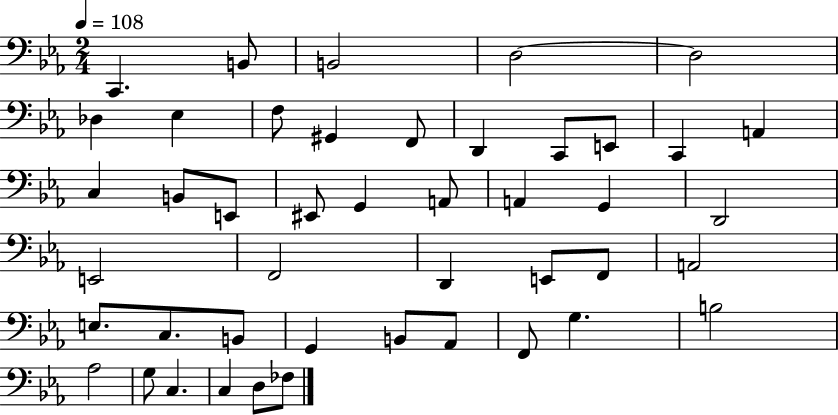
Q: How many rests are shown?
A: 0